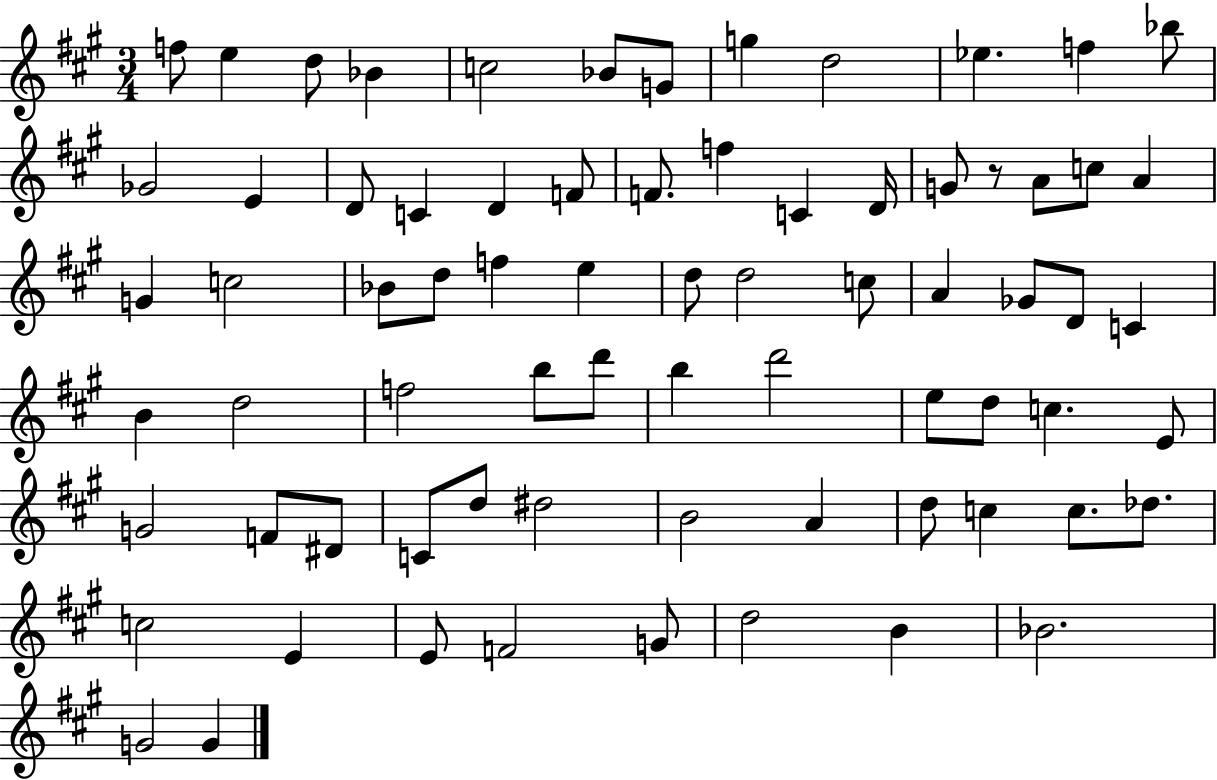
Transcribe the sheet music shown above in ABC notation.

X:1
T:
M:3/4
L:1/8
K:A
=f e2 d _B2 | =c4 _B =G | =g2 d4 | _e3 =f2 _b |
_G4 E2 | D =C2 D2 =F | =F3/2 =f2 =C2 D/2 | =G z A =c A2 |
=G2 =c4 | _B d =f2 e2 | d d4 =c | A2 _G D =C2 |
B2 d4 | =f4 b d' | b2 d'4 | e d =c3 E |
=G4 =F ^D | =C d ^d4 | B4 A2 | d =c2 =c3/2 _d3/2 |
=c4 E2 | E =F4 =G | d4 B2 | _B6 |
=G4 =G2 |]